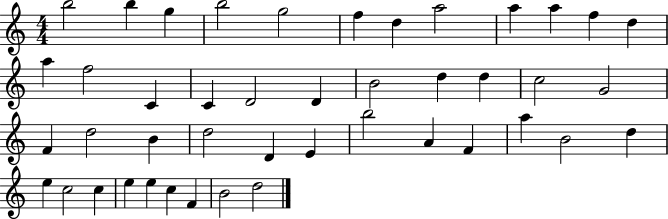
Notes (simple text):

B5/h B5/q G5/q B5/h G5/h F5/q D5/q A5/h A5/q A5/q F5/q D5/q A5/q F5/h C4/q C4/q D4/h D4/q B4/h D5/q D5/q C5/h G4/h F4/q D5/h B4/q D5/h D4/q E4/q B5/h A4/q F4/q A5/q B4/h D5/q E5/q C5/h C5/q E5/q E5/q C5/q F4/q B4/h D5/h